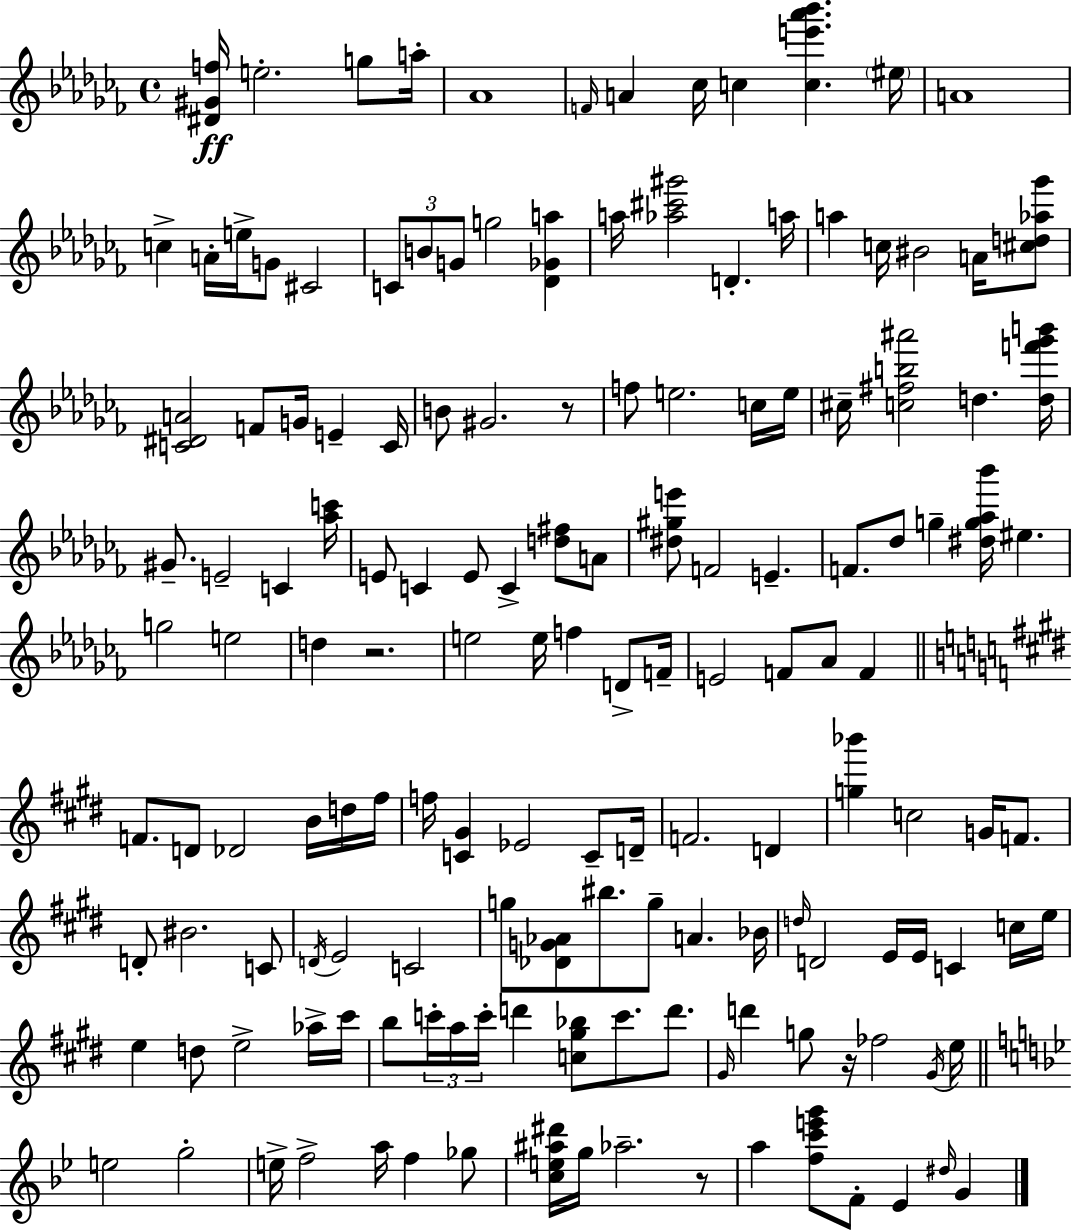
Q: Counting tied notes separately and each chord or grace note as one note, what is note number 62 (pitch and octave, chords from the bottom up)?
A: G5